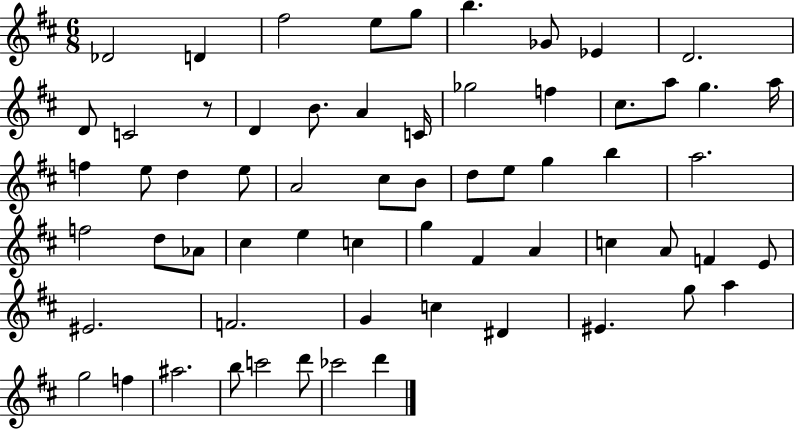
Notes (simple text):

Db4/h D4/q F#5/h E5/e G5/e B5/q. Gb4/e Eb4/q D4/h. D4/e C4/h R/e D4/q B4/e. A4/q C4/s Gb5/h F5/q C#5/e. A5/e G5/q. A5/s F5/q E5/e D5/q E5/e A4/h C#5/e B4/e D5/e E5/e G5/q B5/q A5/h. F5/h D5/e Ab4/e C#5/q E5/q C5/q G5/q F#4/q A4/q C5/q A4/e F4/q E4/e E#4/h. F4/h. G4/q C5/q D#4/q E#4/q. G5/e A5/q G5/h F5/q A#5/h. B5/e C6/h D6/e Cb6/h D6/q